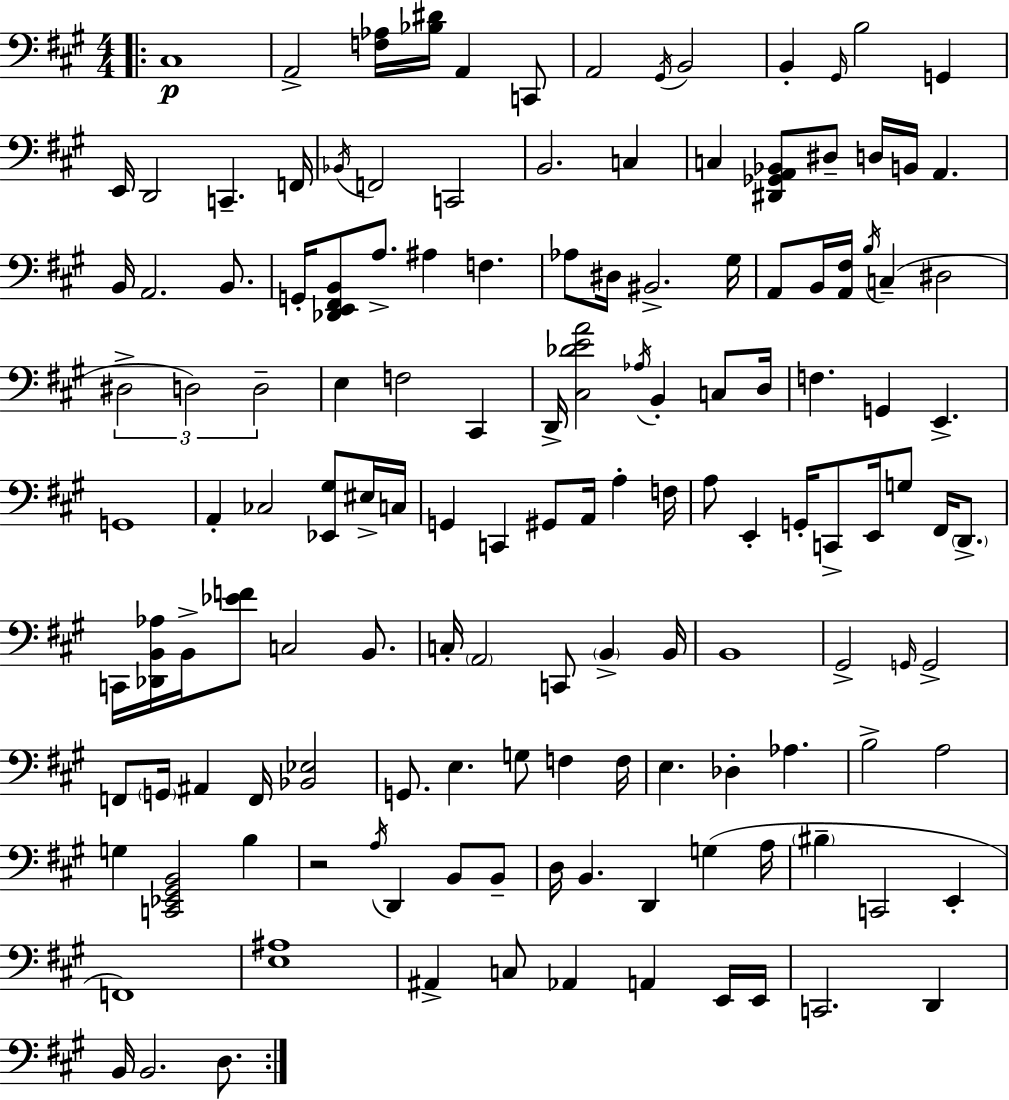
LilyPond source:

{
  \clef bass
  \numericTimeSignature
  \time 4/4
  \key a \major
  \repeat volta 2 { \bar ".|:" cis1\p | a,2-> <f aes>16 <bes dis'>16 a,4 c,8 | a,2 \acciaccatura { gis,16 } b,2 | b,4-. \grace { gis,16 } b2 g,4 | \break e,16 d,2 c,4.-- f,16 | \acciaccatura { bes,16 } f,2 c,2 | b,2. c4 | c4 <dis, ges, a, bes,>8 dis8-- d16 b,16 a,4. | \break b,16 a,2. b,8. | g,16-. <des, e, fis, b,>8 a8.-> ais4 f4. | aes8 dis16 bis,2.-> gis16 | a,8 b,16 <a, fis>16 \acciaccatura { b16 } c4--( dis2 | \break \tuplet 3/2 { dis2-> d2) d2-- } | e4 f2 cis,4 | d,16-> <cis des' e' a'>2 \acciaccatura { aes16 } b,4-. c8 d16 | f4. g,4 e,4.-> | \break g,1 | a,4-. ces2 <ees, gis>8 eis16-> c16 | g,4 c,4 gis,8 a,16 a4-. f16 | a8 e,4-. g,16-. c,8-> e,16 g8 fis,16 \parenthesize d,8.-> | \break c,16 <des, b, aes>16 b,16-> <ees' f'>8 c2 b,8. | c16-. \parenthesize a,2 c,8 \parenthesize b,4-> b,16 | b,1 | gis,2-> \grace { g,16 } g,2-> | \break f,8 \parenthesize g,16 ais,4 f,16 <bes, ees>2 | g,8. e4. g8 f4 f16 | e4. des4-. aes4. | b2-> a2 | \break g4 <c, ees, gis, b,>2 b4 | r2 \acciaccatura { a16 } d,4 b,8 b,8-- | d16 b,4. d,4 g4( a16 | \parenthesize bis4-- c,2 e,4-. | \break f,1) | <e ais>1 | ais,4-> c8 aes,4 a,4 e,16 e,16 | c,2. d,4 | \break b,16 b,2. d8. | }
}